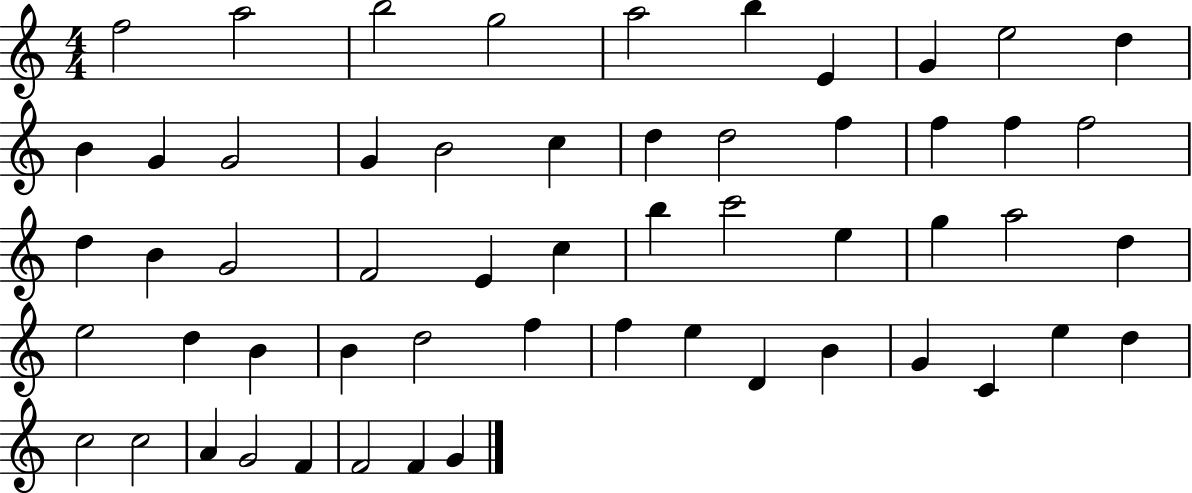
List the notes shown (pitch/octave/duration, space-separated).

F5/h A5/h B5/h G5/h A5/h B5/q E4/q G4/q E5/h D5/q B4/q G4/q G4/h G4/q B4/h C5/q D5/q D5/h F5/q F5/q F5/q F5/h D5/q B4/q G4/h F4/h E4/q C5/q B5/q C6/h E5/q G5/q A5/h D5/q E5/h D5/q B4/q B4/q D5/h F5/q F5/q E5/q D4/q B4/q G4/q C4/q E5/q D5/q C5/h C5/h A4/q G4/h F4/q F4/h F4/q G4/q